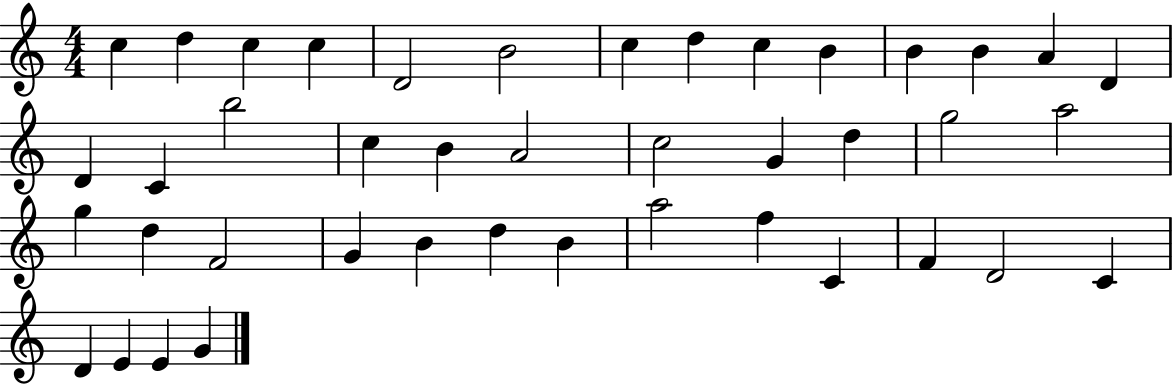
C5/q D5/q C5/q C5/q D4/h B4/h C5/q D5/q C5/q B4/q B4/q B4/q A4/q D4/q D4/q C4/q B5/h C5/q B4/q A4/h C5/h G4/q D5/q G5/h A5/h G5/q D5/q F4/h G4/q B4/q D5/q B4/q A5/h F5/q C4/q F4/q D4/h C4/q D4/q E4/q E4/q G4/q